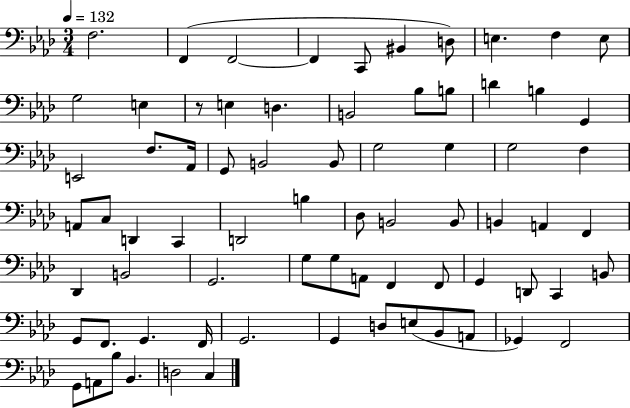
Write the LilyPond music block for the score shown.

{
  \clef bass
  \numericTimeSignature
  \time 3/4
  \key aes \major
  \tempo 4 = 132
  f2. | f,4( f,2~ | f,4 c,8 bis,4 d8) | e4. f4 e8 | \break g2 e4 | r8 e4 d4. | b,2 bes8 b8 | d'4 b4 g,4 | \break e,2 f8. aes,16 | g,8 b,2 b,8 | g2 g4 | g2 f4 | \break a,8 c8 d,4 c,4 | d,2 b4 | des8 b,2 b,8 | b,4 a,4 f,4 | \break des,4 b,2 | g,2. | g8 g8 a,8 f,4 f,8 | g,4 d,8 c,4 b,8 | \break g,8 f,8. g,4. f,16 | g,2. | g,4 d8 e8( bes,8 a,8 | ges,4) f,2 | \break g,8 a,8 bes8 bes,4. | d2 c4 | \bar "|."
}